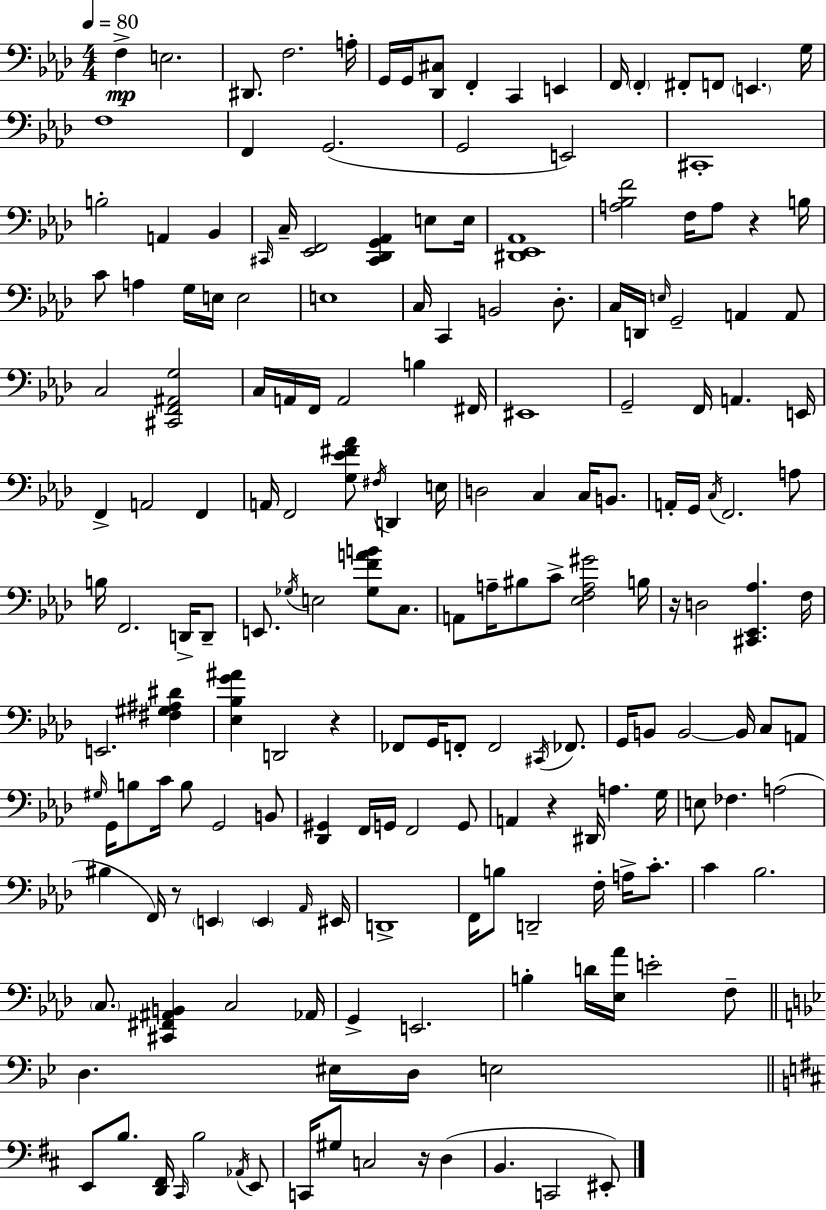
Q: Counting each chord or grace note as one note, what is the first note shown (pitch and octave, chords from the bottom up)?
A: F3